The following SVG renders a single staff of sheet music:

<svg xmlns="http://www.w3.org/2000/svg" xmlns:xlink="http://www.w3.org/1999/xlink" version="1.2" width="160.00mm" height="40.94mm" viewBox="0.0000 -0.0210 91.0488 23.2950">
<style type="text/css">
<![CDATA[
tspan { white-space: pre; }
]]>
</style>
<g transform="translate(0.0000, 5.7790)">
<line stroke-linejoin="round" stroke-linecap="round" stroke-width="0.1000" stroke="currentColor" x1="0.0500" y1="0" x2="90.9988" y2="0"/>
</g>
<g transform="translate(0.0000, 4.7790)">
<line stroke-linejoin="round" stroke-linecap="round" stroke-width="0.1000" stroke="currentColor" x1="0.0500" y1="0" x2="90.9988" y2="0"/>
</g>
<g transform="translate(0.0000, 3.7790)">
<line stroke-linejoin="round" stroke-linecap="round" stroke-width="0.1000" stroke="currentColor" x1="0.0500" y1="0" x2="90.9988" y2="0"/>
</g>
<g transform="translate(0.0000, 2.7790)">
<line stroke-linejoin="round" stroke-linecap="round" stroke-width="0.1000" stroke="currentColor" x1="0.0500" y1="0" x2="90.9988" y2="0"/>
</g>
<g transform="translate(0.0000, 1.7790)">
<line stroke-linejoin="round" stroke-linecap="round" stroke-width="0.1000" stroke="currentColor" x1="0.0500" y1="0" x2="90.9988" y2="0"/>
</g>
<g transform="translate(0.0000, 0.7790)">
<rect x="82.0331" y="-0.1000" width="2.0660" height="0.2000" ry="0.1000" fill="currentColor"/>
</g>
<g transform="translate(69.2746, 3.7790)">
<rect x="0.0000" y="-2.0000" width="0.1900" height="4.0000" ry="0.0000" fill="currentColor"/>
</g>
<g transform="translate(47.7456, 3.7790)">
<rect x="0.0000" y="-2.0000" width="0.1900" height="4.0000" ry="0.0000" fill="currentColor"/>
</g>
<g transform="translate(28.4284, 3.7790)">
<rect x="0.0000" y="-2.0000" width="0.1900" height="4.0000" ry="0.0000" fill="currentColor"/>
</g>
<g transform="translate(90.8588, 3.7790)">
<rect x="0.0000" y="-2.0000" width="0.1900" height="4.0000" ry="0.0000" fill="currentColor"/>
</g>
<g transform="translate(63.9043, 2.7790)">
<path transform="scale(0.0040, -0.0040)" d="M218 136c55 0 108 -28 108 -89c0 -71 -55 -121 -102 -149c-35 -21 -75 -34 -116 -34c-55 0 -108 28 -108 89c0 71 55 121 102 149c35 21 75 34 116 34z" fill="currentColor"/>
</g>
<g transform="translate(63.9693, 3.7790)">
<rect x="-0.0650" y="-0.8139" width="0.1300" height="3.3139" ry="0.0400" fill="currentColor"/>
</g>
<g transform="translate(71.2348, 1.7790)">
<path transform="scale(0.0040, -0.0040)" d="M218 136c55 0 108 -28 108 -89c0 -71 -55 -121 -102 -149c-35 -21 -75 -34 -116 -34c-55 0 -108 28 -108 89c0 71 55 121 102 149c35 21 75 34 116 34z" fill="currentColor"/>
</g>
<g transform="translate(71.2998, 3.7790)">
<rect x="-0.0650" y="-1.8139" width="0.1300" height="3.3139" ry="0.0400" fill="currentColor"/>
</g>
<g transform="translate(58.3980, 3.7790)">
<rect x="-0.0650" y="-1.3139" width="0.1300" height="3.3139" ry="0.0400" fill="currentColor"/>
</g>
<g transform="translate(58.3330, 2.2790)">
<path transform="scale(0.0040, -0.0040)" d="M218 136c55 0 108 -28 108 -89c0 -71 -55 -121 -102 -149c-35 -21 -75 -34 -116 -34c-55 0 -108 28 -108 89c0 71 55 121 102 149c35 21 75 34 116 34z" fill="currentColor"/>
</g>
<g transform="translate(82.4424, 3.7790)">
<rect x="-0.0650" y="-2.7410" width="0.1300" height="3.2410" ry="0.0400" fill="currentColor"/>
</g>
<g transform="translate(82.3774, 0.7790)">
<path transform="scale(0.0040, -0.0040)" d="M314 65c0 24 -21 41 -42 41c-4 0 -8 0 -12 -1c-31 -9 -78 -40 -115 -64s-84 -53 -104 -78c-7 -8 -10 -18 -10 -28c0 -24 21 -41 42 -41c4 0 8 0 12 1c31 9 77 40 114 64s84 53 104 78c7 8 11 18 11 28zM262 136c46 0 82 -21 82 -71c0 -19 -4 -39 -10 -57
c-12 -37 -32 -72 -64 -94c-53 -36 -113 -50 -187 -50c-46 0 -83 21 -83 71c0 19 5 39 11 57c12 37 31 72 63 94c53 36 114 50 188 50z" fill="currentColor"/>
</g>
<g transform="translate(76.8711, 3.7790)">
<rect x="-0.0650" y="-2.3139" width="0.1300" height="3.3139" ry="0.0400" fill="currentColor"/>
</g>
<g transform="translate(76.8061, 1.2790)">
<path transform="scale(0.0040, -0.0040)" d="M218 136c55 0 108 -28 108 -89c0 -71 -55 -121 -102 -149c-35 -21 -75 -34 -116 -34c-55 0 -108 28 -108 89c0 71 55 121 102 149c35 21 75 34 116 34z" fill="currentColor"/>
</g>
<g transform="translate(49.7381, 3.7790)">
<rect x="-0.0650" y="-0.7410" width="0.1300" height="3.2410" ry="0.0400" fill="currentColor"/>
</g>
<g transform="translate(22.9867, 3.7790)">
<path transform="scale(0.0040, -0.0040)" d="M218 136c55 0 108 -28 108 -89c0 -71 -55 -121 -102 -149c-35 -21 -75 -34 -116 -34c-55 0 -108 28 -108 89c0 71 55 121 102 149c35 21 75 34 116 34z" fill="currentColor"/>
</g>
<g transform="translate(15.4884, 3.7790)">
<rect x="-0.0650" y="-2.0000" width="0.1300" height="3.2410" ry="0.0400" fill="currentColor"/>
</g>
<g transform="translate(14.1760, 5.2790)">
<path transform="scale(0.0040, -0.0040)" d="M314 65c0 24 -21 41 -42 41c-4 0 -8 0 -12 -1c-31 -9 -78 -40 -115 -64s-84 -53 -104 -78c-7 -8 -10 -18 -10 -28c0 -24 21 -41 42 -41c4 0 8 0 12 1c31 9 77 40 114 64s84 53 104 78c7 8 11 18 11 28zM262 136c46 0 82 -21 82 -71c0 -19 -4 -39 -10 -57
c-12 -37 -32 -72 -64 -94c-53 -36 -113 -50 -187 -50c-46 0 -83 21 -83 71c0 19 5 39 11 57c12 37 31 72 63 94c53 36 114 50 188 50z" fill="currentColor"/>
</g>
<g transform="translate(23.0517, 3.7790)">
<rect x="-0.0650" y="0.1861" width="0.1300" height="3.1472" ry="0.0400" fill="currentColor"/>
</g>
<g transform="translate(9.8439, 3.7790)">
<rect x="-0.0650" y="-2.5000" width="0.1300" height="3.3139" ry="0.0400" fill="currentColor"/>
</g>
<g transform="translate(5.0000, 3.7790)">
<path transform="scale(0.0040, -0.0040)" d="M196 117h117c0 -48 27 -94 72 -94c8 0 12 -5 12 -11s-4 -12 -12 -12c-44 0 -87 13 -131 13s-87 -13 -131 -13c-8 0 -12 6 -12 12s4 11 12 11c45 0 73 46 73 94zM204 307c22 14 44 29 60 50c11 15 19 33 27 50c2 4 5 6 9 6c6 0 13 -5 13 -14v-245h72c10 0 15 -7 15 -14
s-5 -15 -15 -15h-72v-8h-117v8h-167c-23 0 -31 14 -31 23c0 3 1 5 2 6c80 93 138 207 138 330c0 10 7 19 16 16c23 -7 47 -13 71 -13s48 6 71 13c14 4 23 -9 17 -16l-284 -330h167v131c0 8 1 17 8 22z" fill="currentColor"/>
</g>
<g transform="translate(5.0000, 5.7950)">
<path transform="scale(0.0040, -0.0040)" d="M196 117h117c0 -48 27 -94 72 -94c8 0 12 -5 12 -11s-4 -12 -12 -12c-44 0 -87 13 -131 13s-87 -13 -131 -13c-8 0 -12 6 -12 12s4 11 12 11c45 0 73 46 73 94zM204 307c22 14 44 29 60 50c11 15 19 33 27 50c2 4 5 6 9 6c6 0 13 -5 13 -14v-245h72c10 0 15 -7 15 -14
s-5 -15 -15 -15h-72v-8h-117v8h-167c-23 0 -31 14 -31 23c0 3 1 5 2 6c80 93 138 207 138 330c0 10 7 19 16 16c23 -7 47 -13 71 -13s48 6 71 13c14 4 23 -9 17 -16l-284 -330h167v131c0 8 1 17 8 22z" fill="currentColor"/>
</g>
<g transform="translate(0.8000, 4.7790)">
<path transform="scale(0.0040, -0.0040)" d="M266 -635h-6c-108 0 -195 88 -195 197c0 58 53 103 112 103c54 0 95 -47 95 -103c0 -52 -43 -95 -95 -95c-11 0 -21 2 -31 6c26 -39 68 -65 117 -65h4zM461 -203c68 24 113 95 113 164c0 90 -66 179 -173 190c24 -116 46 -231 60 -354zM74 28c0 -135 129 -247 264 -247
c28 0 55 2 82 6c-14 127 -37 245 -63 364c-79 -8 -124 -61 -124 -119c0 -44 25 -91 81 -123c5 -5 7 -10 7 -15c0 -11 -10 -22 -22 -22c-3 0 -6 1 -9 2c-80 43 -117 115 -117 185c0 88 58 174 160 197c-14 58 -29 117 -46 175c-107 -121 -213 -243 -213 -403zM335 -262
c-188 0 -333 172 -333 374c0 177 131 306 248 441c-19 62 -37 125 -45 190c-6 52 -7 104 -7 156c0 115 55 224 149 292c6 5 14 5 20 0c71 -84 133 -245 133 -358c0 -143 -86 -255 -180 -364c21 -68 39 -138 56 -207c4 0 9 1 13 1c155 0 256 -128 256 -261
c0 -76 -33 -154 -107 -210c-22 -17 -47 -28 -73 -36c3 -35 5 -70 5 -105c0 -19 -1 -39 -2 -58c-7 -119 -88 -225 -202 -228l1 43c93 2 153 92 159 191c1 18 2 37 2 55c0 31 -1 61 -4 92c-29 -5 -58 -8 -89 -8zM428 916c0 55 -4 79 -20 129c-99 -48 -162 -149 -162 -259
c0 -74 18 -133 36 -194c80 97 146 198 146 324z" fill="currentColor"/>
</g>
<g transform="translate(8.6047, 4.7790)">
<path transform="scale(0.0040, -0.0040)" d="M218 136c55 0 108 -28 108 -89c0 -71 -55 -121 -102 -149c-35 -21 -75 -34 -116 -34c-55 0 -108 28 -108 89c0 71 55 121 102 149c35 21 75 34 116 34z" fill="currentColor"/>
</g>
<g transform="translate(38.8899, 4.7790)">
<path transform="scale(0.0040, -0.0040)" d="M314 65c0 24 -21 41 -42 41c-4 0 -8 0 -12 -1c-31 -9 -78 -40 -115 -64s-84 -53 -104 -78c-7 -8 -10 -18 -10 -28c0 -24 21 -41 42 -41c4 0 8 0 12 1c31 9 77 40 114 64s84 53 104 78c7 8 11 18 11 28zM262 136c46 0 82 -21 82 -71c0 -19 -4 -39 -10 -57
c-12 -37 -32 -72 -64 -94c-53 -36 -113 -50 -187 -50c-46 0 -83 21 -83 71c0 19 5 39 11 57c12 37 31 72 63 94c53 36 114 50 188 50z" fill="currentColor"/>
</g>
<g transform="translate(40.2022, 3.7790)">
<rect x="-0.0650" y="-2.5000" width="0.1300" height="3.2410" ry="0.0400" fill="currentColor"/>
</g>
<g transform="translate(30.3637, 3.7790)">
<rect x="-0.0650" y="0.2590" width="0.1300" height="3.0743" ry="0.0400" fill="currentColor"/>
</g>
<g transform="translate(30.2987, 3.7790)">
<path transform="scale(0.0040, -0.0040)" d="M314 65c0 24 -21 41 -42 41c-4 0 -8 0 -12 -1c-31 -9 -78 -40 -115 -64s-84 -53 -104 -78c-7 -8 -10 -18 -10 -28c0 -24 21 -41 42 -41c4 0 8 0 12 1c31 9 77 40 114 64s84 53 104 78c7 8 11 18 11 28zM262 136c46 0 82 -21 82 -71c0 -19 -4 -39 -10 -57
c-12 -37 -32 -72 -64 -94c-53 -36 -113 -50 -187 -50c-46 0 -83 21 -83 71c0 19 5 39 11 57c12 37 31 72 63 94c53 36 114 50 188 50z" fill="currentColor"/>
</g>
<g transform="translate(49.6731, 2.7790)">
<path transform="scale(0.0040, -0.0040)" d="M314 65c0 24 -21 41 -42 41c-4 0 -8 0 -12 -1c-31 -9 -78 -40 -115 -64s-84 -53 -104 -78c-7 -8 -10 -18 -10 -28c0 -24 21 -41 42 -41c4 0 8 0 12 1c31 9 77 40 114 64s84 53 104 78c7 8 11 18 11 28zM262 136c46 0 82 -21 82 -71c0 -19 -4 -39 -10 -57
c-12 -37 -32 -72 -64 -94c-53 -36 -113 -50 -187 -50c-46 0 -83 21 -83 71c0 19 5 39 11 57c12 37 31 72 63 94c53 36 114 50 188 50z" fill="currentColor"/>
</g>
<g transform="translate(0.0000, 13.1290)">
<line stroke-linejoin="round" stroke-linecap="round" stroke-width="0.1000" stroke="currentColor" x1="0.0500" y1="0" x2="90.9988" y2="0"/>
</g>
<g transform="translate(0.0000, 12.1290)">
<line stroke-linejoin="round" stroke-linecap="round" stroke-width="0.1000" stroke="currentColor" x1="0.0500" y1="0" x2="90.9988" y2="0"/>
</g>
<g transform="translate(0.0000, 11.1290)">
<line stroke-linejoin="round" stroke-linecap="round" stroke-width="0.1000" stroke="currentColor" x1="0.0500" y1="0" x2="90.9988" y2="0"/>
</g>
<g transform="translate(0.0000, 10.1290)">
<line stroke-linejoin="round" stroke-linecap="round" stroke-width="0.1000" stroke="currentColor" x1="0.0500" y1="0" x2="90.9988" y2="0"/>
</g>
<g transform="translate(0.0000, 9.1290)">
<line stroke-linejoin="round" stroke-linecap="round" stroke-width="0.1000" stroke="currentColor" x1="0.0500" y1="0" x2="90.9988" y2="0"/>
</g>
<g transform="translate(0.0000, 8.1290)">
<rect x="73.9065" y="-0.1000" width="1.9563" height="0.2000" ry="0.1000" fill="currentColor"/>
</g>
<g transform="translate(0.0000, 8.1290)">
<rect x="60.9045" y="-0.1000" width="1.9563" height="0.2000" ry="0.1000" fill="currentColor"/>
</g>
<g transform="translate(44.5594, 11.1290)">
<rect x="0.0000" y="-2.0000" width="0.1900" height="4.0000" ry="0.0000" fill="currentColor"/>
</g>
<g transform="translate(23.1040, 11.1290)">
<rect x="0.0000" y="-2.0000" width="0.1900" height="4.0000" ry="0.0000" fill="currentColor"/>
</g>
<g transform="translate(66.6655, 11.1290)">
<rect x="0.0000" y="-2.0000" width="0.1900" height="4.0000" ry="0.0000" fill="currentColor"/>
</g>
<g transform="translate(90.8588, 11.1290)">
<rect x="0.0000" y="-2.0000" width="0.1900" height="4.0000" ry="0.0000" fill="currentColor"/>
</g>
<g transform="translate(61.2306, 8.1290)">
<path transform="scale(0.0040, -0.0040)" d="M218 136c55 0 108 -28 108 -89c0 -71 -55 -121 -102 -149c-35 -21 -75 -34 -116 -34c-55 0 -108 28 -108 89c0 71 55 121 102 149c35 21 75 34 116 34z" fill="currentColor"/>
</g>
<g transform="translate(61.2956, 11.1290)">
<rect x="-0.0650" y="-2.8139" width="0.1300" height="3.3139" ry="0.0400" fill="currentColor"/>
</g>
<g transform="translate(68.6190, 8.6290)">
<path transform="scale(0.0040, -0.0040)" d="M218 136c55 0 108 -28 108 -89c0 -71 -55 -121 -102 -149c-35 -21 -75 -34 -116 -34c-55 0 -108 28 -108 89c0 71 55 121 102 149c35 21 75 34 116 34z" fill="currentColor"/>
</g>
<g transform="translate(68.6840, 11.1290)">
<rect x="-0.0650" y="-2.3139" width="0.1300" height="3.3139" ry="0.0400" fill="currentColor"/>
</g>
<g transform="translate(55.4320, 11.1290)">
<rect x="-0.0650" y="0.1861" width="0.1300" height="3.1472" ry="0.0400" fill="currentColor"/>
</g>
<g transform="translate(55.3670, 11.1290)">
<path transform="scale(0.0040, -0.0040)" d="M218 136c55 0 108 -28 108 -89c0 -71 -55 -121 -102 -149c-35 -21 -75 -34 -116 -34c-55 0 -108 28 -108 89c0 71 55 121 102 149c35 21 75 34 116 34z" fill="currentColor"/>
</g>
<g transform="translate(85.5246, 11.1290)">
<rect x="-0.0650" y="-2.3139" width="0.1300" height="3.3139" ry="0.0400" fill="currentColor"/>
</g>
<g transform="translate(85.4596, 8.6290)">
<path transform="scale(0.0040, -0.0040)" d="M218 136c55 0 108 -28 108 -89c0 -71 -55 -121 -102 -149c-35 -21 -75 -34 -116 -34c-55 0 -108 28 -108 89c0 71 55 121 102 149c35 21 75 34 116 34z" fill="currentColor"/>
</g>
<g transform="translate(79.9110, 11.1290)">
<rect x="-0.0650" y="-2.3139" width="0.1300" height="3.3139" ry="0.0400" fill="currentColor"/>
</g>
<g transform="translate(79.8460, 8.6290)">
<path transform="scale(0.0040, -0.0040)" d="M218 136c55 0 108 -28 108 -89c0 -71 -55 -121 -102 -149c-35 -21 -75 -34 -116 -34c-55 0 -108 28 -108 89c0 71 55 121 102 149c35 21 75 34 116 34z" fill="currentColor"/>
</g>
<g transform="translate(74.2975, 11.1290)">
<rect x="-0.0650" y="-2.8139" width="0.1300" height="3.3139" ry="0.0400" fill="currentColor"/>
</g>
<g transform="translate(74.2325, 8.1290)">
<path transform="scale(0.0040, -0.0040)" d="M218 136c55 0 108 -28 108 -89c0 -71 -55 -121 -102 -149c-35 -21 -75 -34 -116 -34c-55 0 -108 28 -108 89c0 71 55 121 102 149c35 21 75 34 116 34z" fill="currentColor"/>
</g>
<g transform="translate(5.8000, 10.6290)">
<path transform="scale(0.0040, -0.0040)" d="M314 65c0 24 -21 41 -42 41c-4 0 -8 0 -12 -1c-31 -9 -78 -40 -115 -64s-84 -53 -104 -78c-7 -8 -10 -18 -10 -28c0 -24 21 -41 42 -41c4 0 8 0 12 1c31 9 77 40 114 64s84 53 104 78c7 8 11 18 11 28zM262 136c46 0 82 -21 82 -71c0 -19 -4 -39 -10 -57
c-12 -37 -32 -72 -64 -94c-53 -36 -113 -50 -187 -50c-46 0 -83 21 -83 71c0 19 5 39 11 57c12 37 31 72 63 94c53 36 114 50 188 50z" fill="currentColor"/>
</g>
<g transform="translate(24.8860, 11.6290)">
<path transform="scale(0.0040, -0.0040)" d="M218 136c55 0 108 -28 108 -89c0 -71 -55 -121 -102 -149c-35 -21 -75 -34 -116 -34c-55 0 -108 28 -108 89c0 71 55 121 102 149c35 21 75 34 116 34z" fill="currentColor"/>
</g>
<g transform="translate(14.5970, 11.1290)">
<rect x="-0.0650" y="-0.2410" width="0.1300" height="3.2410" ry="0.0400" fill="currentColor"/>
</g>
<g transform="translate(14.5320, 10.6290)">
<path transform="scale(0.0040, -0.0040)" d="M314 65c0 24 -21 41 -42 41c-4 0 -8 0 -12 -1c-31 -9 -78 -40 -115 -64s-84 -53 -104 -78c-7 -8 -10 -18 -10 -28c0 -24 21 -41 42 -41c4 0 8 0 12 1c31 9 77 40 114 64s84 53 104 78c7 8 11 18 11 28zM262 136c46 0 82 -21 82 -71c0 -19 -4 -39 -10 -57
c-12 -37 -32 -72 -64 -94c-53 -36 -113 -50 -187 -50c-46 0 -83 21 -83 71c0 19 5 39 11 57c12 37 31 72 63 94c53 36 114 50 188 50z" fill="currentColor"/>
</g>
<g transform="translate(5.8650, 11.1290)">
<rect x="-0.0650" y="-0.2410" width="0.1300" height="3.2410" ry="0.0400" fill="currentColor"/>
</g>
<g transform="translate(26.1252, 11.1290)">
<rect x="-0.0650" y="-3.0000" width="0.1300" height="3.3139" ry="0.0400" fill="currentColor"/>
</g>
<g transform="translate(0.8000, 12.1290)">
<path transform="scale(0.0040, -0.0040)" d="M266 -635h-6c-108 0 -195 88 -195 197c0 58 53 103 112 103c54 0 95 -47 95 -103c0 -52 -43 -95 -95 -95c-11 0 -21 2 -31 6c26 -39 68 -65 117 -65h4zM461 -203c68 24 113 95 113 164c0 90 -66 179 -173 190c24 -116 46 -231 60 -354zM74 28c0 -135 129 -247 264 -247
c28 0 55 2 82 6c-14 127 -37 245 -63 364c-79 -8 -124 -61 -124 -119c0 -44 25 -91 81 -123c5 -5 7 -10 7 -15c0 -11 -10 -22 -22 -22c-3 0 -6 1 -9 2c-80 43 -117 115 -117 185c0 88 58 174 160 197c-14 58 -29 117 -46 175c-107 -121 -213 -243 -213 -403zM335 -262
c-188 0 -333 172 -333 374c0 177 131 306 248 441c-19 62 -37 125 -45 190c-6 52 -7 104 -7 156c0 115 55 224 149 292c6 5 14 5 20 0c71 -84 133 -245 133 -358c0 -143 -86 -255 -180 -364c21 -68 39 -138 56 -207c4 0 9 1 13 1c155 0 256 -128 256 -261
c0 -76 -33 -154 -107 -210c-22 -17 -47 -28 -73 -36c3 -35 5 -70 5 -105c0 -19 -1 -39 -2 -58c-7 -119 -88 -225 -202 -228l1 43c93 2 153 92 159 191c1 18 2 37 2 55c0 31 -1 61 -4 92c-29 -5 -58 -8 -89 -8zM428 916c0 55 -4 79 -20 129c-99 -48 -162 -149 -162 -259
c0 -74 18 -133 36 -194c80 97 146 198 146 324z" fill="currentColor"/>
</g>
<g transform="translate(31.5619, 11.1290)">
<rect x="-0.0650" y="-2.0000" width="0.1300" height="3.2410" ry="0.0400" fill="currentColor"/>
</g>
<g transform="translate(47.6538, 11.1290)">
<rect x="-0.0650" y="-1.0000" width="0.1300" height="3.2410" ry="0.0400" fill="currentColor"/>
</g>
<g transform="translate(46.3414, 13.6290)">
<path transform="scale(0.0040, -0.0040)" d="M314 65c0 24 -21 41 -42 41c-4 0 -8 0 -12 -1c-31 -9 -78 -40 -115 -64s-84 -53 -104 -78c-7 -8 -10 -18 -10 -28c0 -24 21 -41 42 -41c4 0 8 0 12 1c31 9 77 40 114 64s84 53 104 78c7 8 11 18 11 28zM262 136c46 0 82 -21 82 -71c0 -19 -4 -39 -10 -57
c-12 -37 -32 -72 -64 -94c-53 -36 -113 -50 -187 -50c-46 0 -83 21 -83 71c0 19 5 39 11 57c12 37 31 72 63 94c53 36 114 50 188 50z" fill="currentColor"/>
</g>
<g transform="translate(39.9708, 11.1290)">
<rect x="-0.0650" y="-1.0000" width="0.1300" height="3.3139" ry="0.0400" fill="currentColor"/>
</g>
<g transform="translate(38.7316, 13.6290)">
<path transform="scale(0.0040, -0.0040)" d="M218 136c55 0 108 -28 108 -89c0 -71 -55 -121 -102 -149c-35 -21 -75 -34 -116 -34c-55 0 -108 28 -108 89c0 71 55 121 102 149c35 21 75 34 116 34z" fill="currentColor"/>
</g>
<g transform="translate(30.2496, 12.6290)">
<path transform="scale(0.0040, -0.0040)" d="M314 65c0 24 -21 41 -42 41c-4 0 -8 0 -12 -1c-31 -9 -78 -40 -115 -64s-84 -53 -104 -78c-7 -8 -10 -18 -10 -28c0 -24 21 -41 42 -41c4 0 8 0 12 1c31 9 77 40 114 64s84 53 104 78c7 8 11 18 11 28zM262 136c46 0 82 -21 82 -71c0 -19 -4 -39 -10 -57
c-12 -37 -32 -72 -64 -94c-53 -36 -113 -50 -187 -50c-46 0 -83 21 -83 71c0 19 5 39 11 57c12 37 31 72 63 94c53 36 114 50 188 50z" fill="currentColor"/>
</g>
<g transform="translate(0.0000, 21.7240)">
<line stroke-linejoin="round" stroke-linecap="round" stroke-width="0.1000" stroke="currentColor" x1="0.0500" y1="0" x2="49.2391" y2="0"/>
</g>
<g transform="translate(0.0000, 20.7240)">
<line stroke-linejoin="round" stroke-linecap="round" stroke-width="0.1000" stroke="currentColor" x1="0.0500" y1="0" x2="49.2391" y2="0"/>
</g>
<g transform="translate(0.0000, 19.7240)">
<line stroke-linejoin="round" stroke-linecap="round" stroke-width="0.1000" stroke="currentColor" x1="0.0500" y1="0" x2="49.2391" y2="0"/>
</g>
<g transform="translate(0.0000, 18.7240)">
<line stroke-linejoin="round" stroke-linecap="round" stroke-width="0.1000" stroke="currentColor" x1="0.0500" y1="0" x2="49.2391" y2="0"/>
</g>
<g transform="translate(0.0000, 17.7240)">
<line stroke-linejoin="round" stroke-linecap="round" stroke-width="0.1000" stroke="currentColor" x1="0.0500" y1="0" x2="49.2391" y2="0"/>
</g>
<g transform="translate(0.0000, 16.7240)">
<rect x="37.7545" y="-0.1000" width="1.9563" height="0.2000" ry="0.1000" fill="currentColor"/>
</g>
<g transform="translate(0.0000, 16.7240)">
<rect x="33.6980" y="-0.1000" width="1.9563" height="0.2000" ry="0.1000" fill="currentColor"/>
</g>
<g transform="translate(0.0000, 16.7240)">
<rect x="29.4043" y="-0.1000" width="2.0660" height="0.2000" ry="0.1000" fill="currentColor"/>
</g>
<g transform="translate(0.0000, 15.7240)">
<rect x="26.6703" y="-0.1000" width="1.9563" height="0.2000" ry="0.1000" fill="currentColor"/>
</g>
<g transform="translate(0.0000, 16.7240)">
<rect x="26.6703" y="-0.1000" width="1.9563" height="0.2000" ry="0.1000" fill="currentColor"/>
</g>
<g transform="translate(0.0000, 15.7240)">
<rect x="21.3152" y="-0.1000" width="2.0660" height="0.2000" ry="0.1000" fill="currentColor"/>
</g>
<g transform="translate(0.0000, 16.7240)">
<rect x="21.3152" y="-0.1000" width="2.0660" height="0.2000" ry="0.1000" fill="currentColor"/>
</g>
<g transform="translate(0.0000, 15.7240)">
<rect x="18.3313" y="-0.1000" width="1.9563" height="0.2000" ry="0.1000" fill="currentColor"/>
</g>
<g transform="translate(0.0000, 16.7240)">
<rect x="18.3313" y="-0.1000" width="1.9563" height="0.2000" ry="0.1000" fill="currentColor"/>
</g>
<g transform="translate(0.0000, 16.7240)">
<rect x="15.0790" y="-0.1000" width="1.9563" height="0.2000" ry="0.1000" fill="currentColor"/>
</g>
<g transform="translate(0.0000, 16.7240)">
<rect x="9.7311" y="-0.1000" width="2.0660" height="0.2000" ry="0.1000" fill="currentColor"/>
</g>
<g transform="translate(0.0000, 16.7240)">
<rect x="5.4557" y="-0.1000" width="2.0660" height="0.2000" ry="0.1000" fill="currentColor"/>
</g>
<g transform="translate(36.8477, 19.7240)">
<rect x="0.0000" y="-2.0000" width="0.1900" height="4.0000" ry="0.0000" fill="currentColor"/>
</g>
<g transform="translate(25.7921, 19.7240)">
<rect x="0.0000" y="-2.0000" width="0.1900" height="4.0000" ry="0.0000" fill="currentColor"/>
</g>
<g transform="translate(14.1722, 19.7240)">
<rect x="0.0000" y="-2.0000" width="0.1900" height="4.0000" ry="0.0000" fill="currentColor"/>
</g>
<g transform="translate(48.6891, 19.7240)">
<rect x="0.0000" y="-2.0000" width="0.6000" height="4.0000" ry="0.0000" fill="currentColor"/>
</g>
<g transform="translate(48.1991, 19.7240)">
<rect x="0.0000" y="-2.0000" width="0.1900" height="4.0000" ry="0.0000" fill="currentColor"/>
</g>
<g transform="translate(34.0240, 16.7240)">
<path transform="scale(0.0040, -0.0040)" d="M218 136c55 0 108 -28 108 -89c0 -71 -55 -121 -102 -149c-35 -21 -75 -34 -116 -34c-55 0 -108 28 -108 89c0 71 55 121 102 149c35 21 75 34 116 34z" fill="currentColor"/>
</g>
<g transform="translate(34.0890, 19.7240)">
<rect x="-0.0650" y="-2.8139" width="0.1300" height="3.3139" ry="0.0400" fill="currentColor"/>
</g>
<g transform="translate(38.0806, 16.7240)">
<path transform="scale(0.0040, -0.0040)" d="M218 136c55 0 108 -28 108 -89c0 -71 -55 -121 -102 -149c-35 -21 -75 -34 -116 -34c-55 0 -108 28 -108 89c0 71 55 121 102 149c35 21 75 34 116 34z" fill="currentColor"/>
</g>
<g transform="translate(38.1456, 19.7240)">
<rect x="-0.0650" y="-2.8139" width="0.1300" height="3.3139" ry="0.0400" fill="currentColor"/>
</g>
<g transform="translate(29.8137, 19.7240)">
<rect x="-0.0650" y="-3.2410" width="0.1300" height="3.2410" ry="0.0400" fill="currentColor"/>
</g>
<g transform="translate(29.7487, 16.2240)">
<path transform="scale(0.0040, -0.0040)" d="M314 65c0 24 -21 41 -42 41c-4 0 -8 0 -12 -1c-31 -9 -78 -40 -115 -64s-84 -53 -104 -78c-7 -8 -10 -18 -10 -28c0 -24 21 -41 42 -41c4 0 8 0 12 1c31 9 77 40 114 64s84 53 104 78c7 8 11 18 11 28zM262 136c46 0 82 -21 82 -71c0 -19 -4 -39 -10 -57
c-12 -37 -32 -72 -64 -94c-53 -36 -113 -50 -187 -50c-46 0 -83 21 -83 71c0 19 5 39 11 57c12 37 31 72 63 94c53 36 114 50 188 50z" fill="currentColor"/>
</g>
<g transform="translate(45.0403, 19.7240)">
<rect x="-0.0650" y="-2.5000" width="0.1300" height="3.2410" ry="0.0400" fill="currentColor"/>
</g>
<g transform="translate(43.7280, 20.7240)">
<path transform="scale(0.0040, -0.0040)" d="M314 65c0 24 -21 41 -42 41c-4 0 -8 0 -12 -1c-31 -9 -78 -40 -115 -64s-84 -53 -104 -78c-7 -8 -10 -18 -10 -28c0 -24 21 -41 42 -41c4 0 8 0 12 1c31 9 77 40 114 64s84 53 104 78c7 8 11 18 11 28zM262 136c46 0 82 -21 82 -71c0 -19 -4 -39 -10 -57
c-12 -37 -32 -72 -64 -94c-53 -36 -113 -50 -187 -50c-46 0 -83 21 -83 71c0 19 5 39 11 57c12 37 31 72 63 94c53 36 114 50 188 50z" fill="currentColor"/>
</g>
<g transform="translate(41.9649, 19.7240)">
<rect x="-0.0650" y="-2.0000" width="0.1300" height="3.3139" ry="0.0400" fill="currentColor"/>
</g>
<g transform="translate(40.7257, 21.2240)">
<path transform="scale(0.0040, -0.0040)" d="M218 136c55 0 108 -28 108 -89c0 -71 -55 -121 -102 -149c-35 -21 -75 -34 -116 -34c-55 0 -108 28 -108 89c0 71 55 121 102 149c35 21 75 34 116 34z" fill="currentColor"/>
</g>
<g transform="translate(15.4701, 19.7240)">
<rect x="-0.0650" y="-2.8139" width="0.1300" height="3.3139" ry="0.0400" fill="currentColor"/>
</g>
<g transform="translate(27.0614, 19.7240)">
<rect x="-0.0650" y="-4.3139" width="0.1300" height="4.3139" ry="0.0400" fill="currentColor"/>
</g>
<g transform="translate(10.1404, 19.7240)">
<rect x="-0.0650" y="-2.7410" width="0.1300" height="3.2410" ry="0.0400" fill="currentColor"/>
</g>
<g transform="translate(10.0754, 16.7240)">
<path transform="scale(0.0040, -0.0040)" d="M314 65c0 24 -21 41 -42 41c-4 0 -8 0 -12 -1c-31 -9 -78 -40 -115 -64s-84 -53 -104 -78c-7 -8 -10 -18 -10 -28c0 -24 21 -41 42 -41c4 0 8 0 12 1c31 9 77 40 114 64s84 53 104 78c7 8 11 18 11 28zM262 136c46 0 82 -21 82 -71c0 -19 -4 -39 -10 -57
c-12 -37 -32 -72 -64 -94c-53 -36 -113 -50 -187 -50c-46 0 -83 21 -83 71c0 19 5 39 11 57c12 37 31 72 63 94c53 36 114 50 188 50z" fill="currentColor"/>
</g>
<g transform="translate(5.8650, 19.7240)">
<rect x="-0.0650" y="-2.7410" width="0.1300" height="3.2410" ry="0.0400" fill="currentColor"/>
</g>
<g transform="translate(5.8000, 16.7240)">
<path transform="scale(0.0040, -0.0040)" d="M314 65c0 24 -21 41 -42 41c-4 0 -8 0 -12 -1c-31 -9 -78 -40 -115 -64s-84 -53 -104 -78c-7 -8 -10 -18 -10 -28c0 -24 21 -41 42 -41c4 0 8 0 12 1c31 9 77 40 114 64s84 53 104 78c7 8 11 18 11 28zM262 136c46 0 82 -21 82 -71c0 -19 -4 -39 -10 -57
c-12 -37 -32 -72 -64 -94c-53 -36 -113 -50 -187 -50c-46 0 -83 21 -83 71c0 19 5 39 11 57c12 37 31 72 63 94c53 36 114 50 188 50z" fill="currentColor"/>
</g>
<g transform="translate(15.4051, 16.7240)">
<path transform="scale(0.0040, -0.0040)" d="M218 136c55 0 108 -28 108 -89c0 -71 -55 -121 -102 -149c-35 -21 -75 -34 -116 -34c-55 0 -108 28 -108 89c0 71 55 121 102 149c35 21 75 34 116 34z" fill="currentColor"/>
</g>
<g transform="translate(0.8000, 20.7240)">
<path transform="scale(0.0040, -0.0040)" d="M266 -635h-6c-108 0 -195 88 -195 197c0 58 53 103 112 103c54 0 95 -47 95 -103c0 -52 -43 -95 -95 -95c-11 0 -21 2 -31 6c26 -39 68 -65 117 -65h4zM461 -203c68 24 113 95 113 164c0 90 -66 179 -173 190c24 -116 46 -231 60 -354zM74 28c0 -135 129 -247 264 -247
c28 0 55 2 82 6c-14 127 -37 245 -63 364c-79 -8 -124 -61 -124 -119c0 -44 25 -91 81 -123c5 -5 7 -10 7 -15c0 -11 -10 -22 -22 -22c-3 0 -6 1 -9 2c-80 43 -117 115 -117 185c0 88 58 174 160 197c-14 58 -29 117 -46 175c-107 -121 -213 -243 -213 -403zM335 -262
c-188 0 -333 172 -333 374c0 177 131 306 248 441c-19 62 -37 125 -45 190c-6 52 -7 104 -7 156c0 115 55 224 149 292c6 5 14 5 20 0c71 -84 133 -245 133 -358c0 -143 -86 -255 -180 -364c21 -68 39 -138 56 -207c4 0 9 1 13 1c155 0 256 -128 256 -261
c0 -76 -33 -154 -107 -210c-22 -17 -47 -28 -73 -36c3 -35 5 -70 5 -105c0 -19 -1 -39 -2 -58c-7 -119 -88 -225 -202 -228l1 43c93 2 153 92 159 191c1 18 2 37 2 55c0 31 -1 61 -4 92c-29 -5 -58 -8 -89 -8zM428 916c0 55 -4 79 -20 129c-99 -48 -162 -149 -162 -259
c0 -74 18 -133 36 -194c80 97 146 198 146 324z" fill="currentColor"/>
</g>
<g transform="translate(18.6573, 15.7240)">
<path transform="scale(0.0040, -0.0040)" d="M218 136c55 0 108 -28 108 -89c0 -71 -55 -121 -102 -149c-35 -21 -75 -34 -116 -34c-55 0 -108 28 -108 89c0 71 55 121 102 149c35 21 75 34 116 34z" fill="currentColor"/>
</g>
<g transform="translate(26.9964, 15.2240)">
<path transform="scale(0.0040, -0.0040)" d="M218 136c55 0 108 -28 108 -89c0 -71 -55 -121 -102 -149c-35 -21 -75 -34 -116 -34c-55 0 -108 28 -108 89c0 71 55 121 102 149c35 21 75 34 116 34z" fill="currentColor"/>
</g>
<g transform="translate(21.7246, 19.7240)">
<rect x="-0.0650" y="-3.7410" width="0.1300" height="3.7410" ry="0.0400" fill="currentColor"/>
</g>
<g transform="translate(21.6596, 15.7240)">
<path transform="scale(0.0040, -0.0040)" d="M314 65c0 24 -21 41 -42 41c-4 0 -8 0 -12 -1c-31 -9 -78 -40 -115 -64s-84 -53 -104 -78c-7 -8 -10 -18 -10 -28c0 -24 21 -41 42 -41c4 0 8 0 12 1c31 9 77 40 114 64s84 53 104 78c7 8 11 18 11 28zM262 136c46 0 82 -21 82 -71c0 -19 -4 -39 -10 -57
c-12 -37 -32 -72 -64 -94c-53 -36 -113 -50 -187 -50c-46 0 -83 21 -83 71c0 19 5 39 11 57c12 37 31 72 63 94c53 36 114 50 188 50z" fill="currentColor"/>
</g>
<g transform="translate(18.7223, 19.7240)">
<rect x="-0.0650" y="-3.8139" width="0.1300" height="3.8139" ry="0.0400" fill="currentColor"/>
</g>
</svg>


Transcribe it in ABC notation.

X:1
T:
M:4/4
L:1/8
K:C
G2 F4 B2 | B4 G4 | d4 e2 d2 | f2 g2 a4 |
c4 c4 | A2 F4 D2 | D4 B2 a2 | g2 a2 g2 g2 |
a4 a4 | a2 c'2 c'4 | d'2 b4 a2 | a2 F2 G4 |]